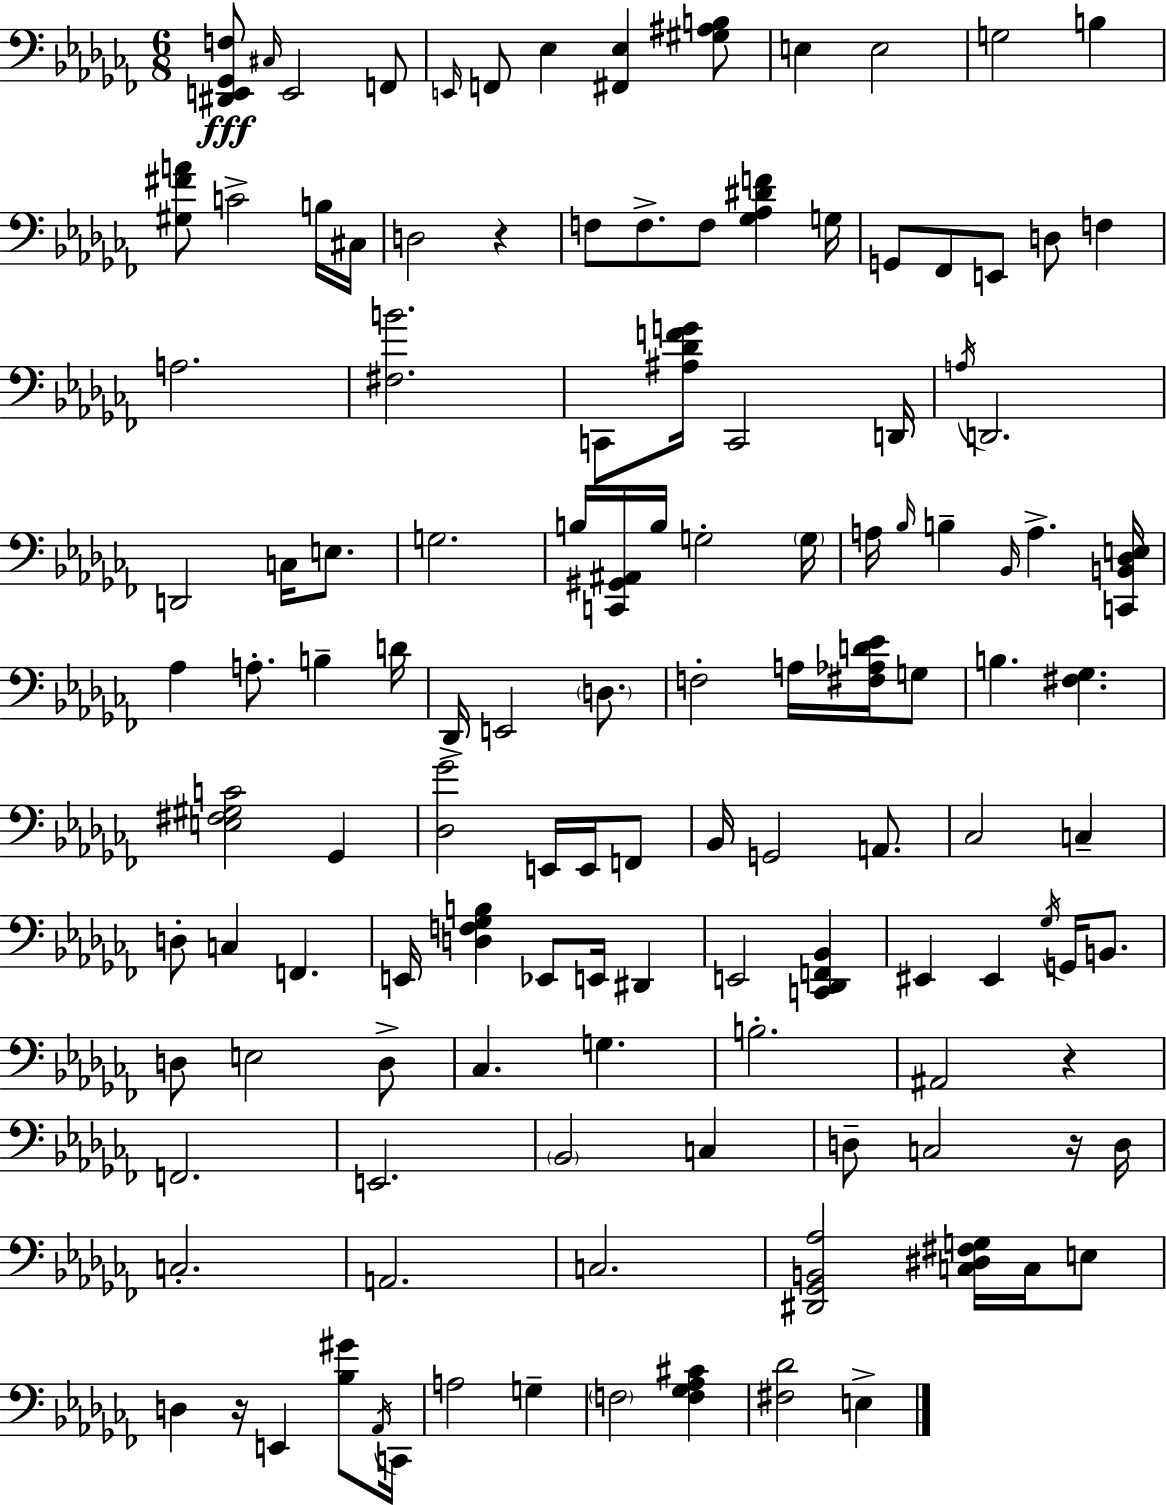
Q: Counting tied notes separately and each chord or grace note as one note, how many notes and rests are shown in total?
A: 126